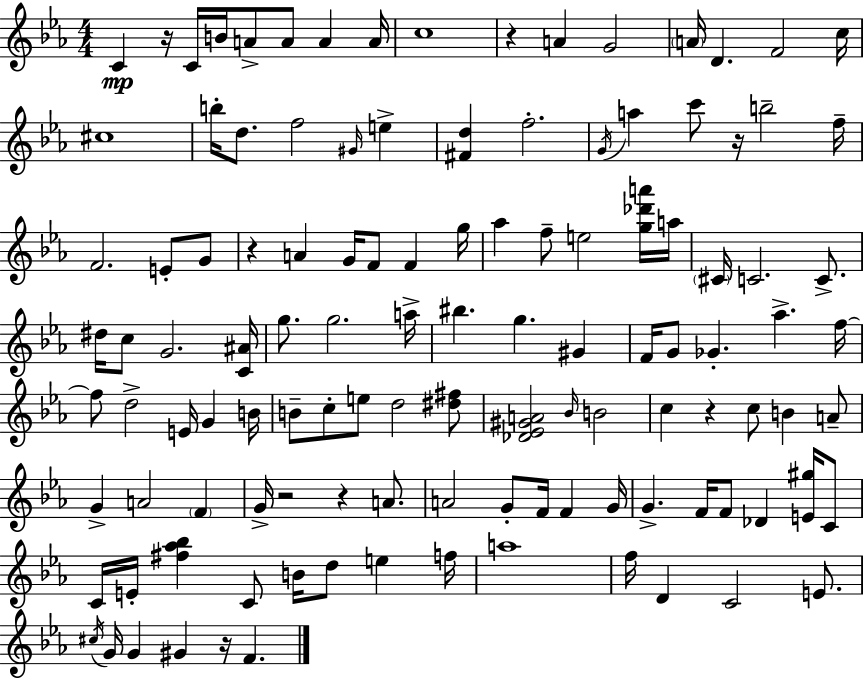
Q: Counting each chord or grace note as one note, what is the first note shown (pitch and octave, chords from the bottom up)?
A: C4